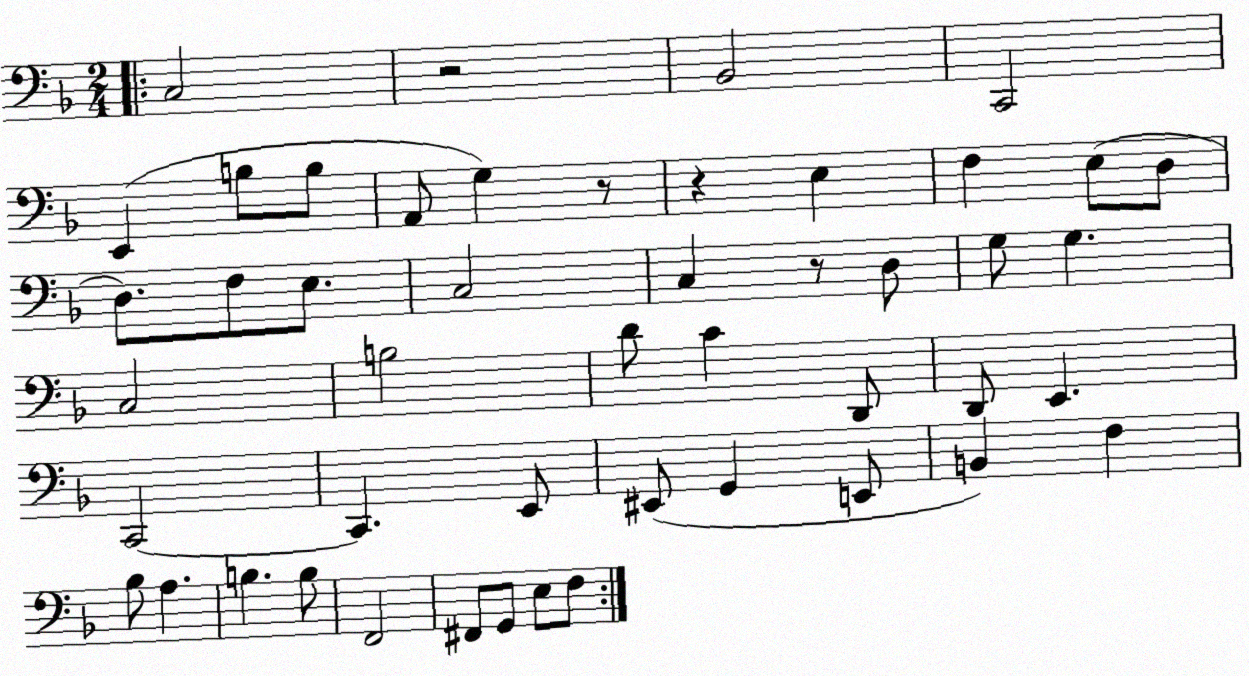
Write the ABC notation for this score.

X:1
T:
M:2/4
L:1/8
K:F clef=bass
|: C,4 | z4 | B,,4 | C,,4 |
(E,,2 =B, =B, | A,, G,2) z | z2 E,2 | F,2 (E, D, |
D,3/2) F, E,3/2 | C,4 | C,2 z D, | G, G,3 |
C,4 | =B,4 | D C2 D,, | D,, E,,3 |
C,,4- | C,,3 E,, | (^E,, G,,2 =E,, | =B,,2) F,2 |
B, A,3 | =B,3 =B, | F,,4 | ^F,, G,, E, =F, :|